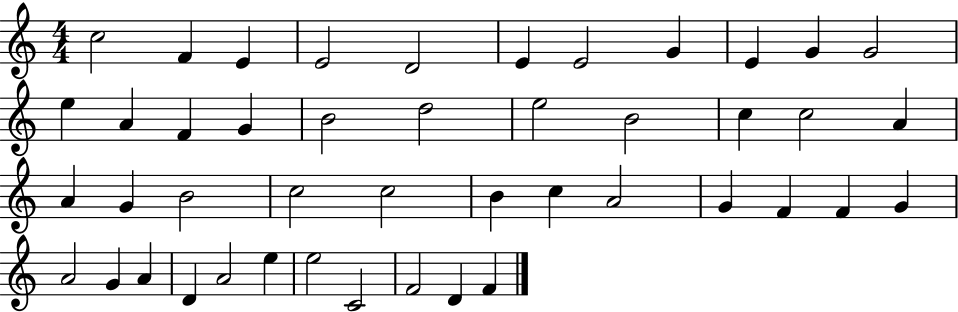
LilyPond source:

{
  \clef treble
  \numericTimeSignature
  \time 4/4
  \key c \major
  c''2 f'4 e'4 | e'2 d'2 | e'4 e'2 g'4 | e'4 g'4 g'2 | \break e''4 a'4 f'4 g'4 | b'2 d''2 | e''2 b'2 | c''4 c''2 a'4 | \break a'4 g'4 b'2 | c''2 c''2 | b'4 c''4 a'2 | g'4 f'4 f'4 g'4 | \break a'2 g'4 a'4 | d'4 a'2 e''4 | e''2 c'2 | f'2 d'4 f'4 | \break \bar "|."
}